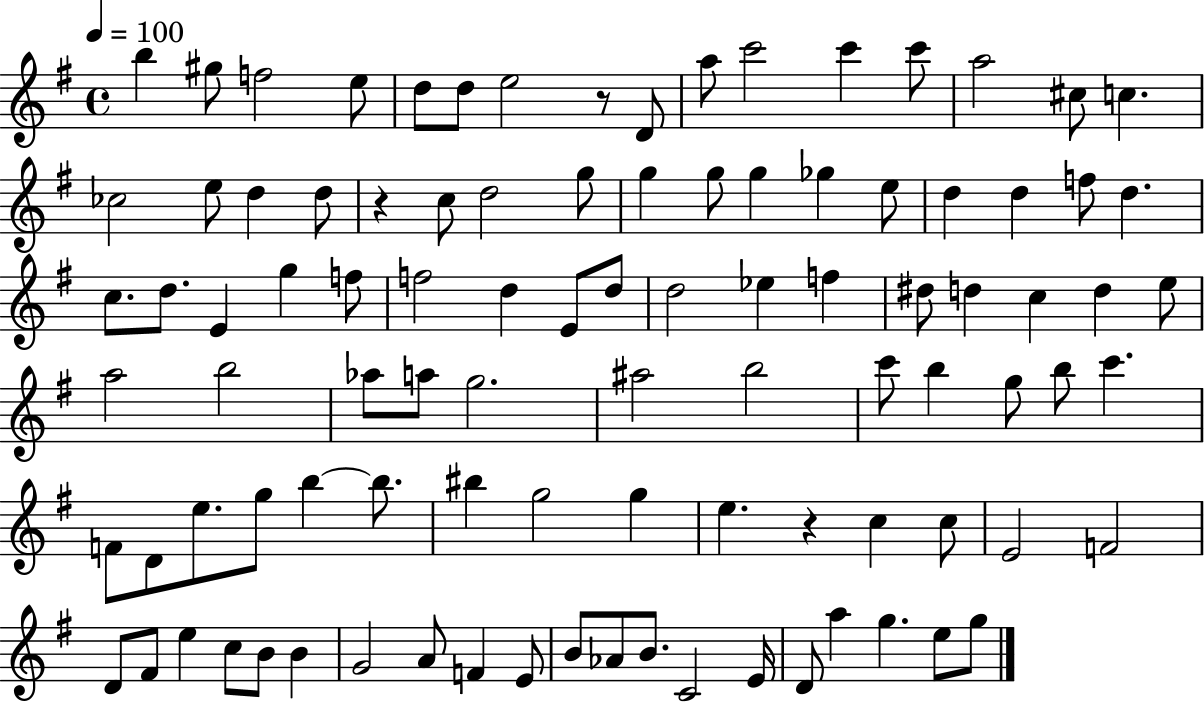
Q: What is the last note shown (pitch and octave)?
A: G5